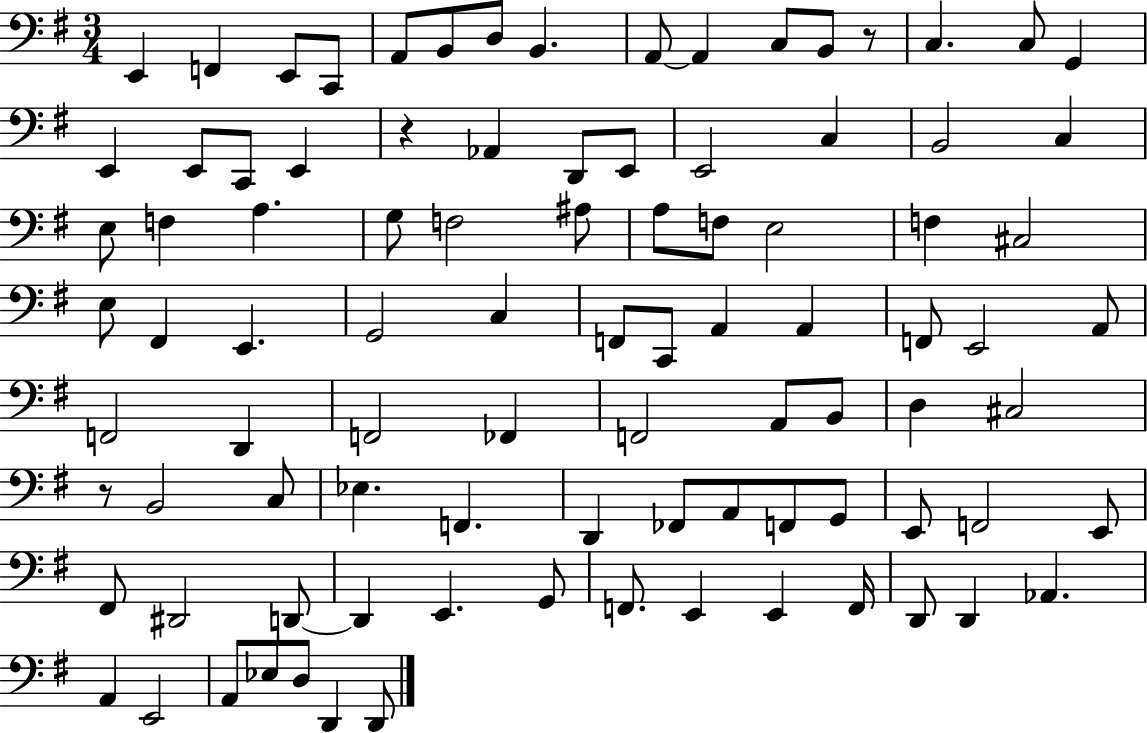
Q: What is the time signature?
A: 3/4